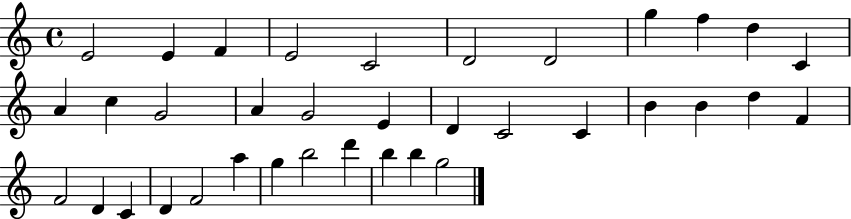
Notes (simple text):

E4/h E4/q F4/q E4/h C4/h D4/h D4/h G5/q F5/q D5/q C4/q A4/q C5/q G4/h A4/q G4/h E4/q D4/q C4/h C4/q B4/q B4/q D5/q F4/q F4/h D4/q C4/q D4/q F4/h A5/q G5/q B5/h D6/q B5/q B5/q G5/h